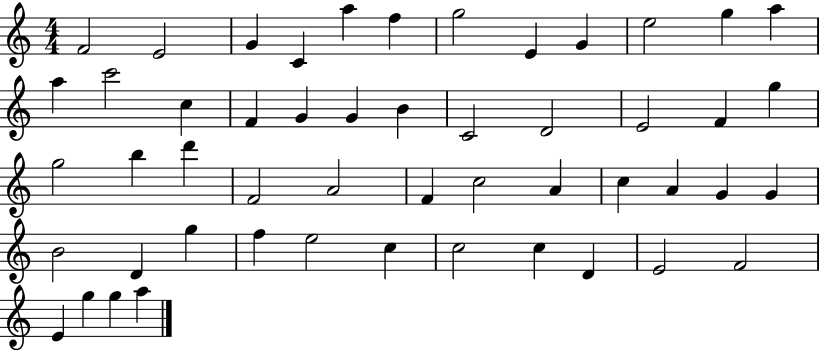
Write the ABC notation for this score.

X:1
T:
M:4/4
L:1/8
K:C
F4 E4 | G2 C2 a2 f2 | g4 E2 G2 | e4 g2 a2 |
a2 c'4 c2 | F2 G2 G2 B2 | C4 D4 | E4 F2 g2 |
g4 b2 d'2 | F4 A4 | F2 c4 A2 | c2 A2 G2 G2 |
B4 D2 g2 | f2 e4 c2 | c4 c2 D2 | E4 F4 |
E2 g2 g2 a2 |]